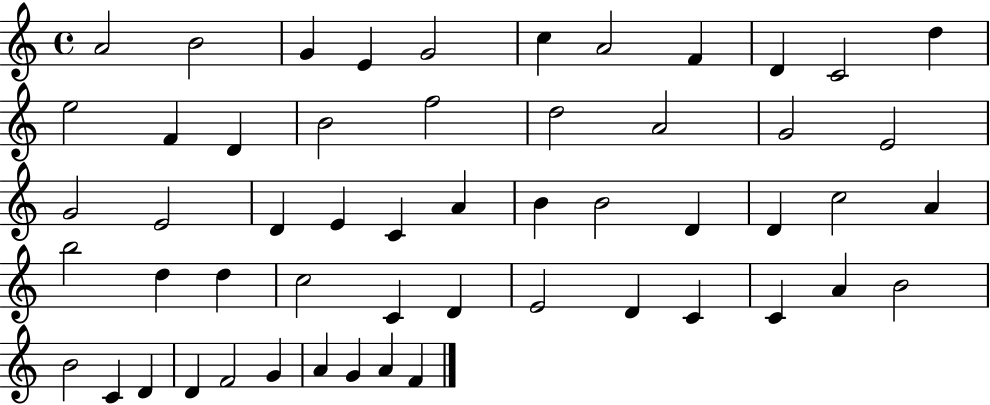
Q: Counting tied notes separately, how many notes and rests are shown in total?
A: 54